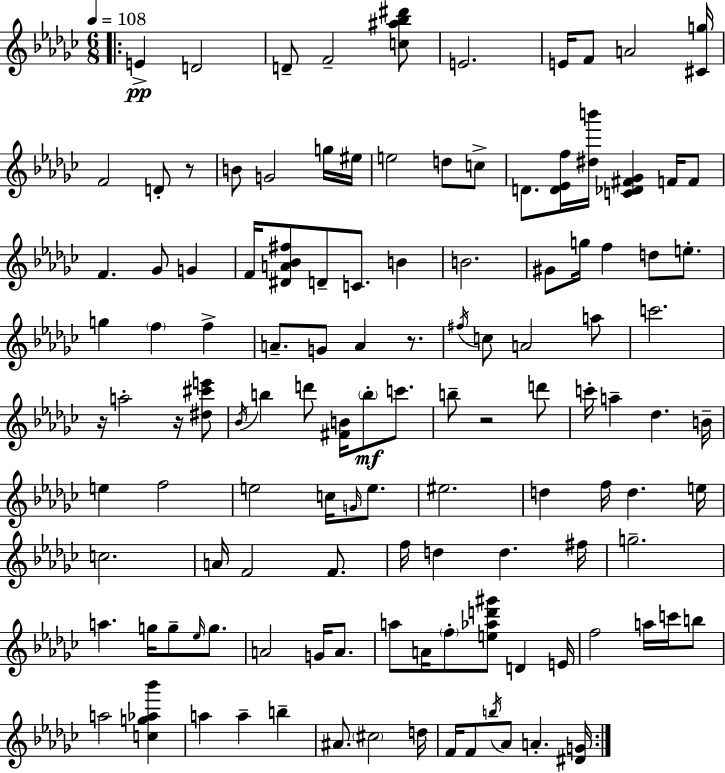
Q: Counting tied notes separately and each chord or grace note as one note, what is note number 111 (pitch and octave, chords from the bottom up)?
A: F4